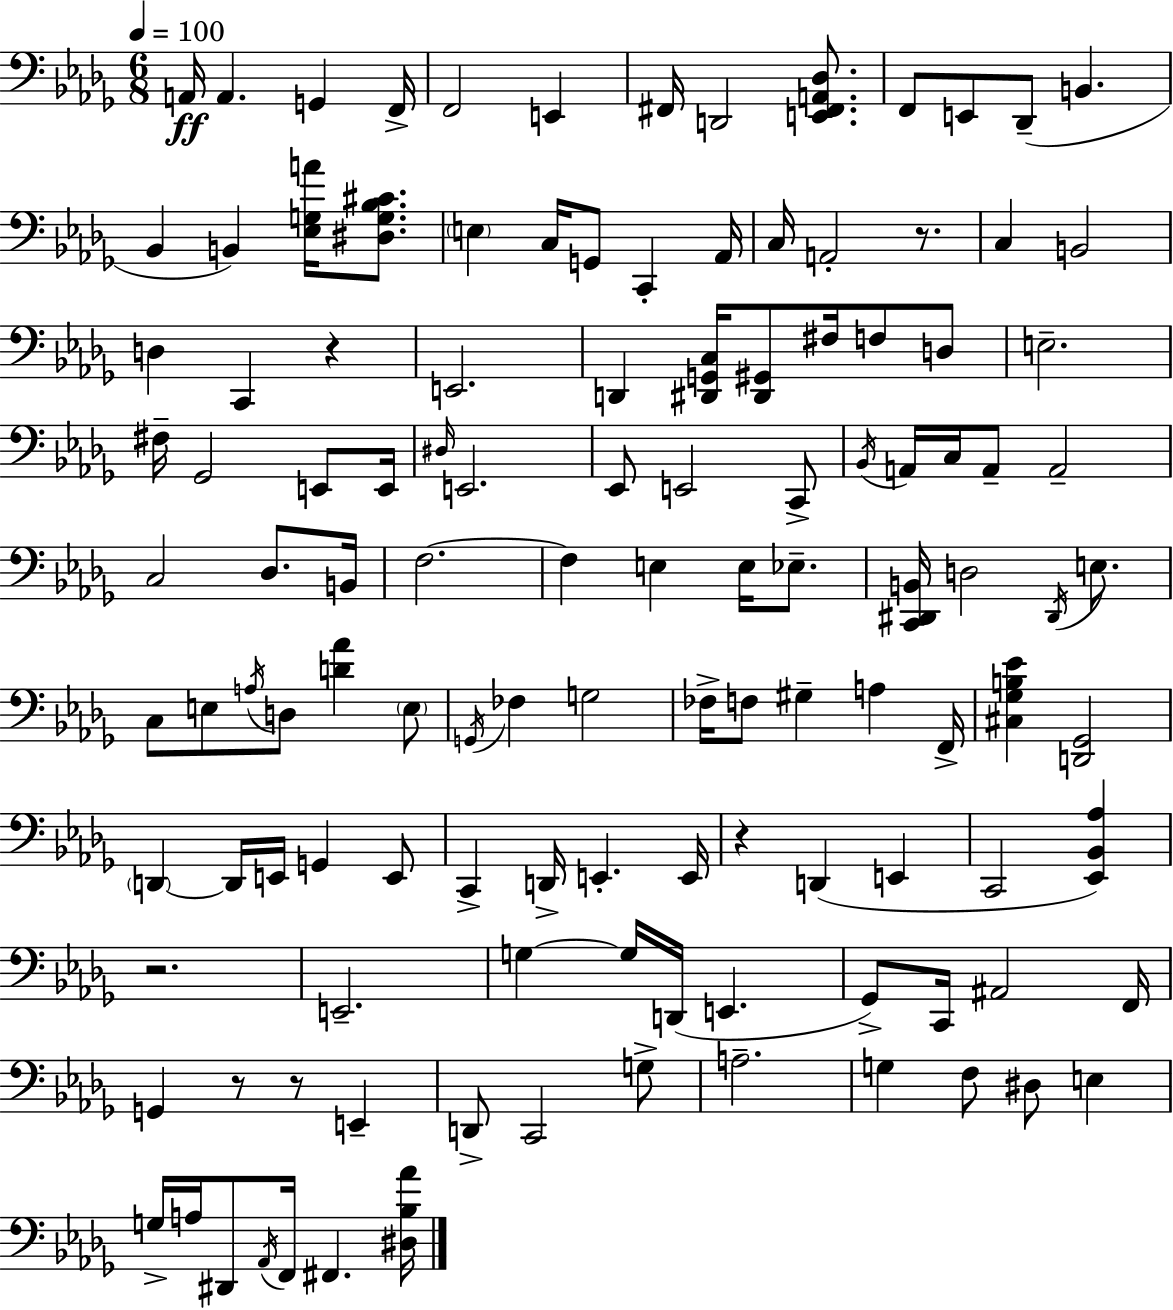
X:1
T:
M:6/8
L:1/8
Q:1/4=100
K:Bbm clef=bass
!ff!=A,,/2 =A,,3 =G,,2 !accent!F,,/2 | F,,4 =E,,2 | ^F,,/2 =D,,4 [=E,,^F,,=A,,_D,]3/2 | F,, =E,, (!tenuto!D,, =B,,3 |
B,,2 =B,,2) [E,=G,=A]/2 [^D,=G,_B,^C]3/2 | =E,2 C,/2 =G,, .C,,2 A,,/2 | C,/2 .=A,,4 z3/2 | C,2 =B,,4 |
=D,2 C,,2 z2 | =E,,6 | =D,,2 [^D,,=G,,C,]/2 [^D,,^G,,] ^F,/2 =F, =D, | !tenuto!=E,6 |
!tenuto!^F,/2 G,,4 =E,, =E,,/2 | {^D,/2} =E,,6 | E,, =E,,4 !accent!C,, | {/B,,/2} =A,,/2 C,/2 !tenuto!=A,, !tenuto!=A,,4 |
C,4 D,3/2 =B,,/2 | F,6- | F,2 =E,2 =E,/2 !tenuto!_E,3/2 | [C,,^D,,=B,,]/2 =D,4 {/^D,,/2} =E,3/2 |
C, =E, {/=A,/2} =D, [=D_A]2 =E, | {/=G,,/2} _F,2 =G,4 | !accent!_F,/2 =F, !tenuto!^G,2 =A,2 !accent!=F,,/2 | [^C,G,=B,E]2 [=D,,G,,]4 |
=D,,2- =D,,/2 =E,,/2 =G,,2 =E,, | !accent!C,,2 !accent!=D,,/2 .=E,,3 =E,,/2 | z2 (=D,,2 =E,,2 | C,,4 [E,,B,,A,]2) |
z6 | !tenuto!=E,,6 | =G,2- =G,/2 (=D,,/2 =E,,3 | !accent!G,,) C,,/2 ^A,,4 F,,/2 |
=G,,2 z z !tenuto!=E,,2 | !accent!=D,, C,,4 !accent!=G, | !tenuto!=A,6 | =G,2 F, ^D, =E,2 |
!accent!=G,/2 =A,/2 ^D,, {/_A,,/2} F,,/2 ^F,,3 [^D,B,_A]/2 |]